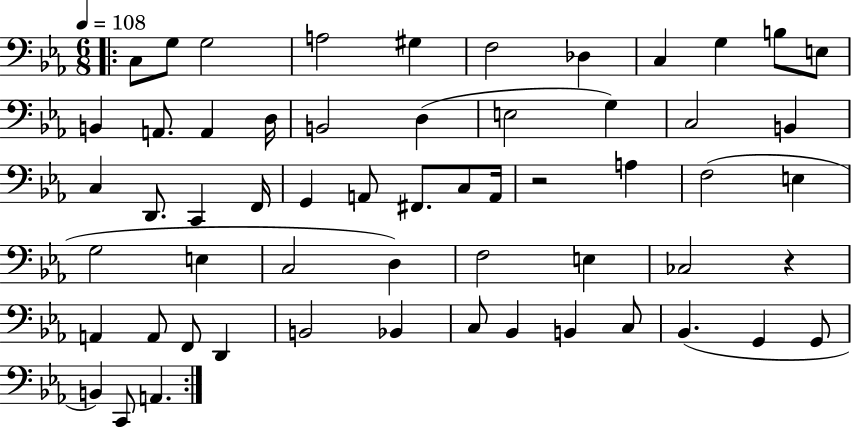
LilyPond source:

{
  \clef bass
  \numericTimeSignature
  \time 6/8
  \key ees \major
  \tempo 4 = 108
  \repeat volta 2 { \bar ".|:" c8 g8 g2 | a2 gis4 | f2 des4 | c4 g4 b8 e8 | \break b,4 a,8. a,4 d16 | b,2 d4( | e2 g4) | c2 b,4 | \break c4 d,8. c,4 f,16 | g,4 a,8 fis,8. c8 a,16 | r2 a4 | f2( e4 | \break g2 e4 | c2 d4) | f2 e4 | ces2 r4 | \break a,4 a,8 f,8 d,4 | b,2 bes,4 | c8 bes,4 b,4 c8 | bes,4.( g,4 g,8 | \break b,4) c,8 a,4. | }
}